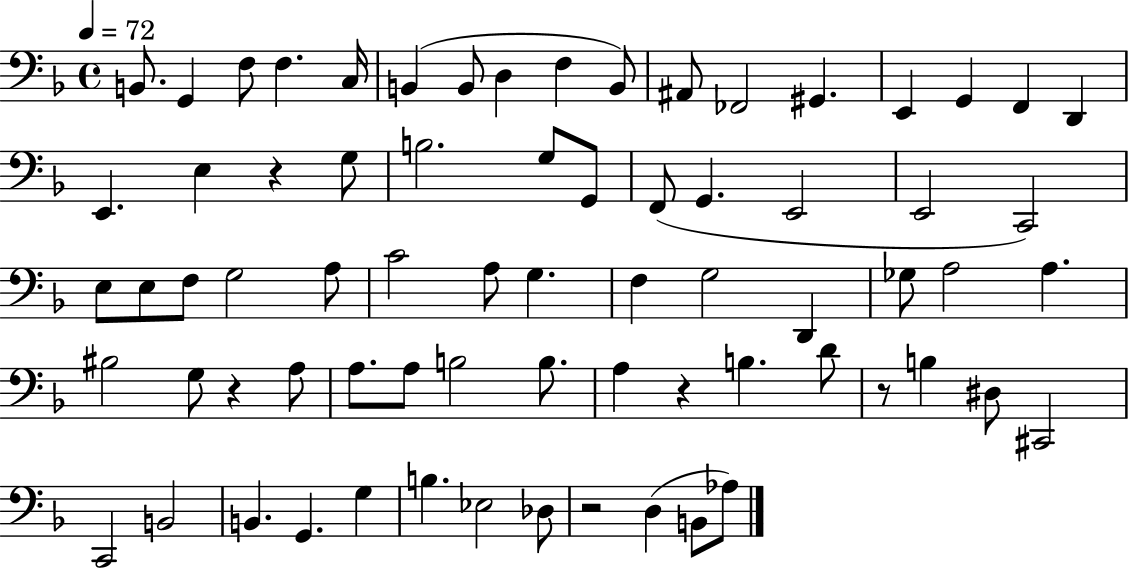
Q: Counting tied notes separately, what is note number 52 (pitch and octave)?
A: D4